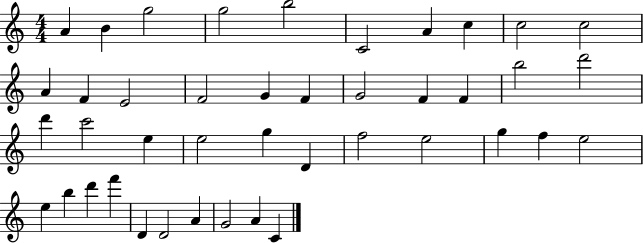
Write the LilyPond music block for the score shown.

{
  \clef treble
  \numericTimeSignature
  \time 4/4
  \key c \major
  a'4 b'4 g''2 | g''2 b''2 | c'2 a'4 c''4 | c''2 c''2 | \break a'4 f'4 e'2 | f'2 g'4 f'4 | g'2 f'4 f'4 | b''2 d'''2 | \break d'''4 c'''2 e''4 | e''2 g''4 d'4 | f''2 e''2 | g''4 f''4 e''2 | \break e''4 b''4 d'''4 f'''4 | d'4 d'2 a'4 | g'2 a'4 c'4 | \bar "|."
}